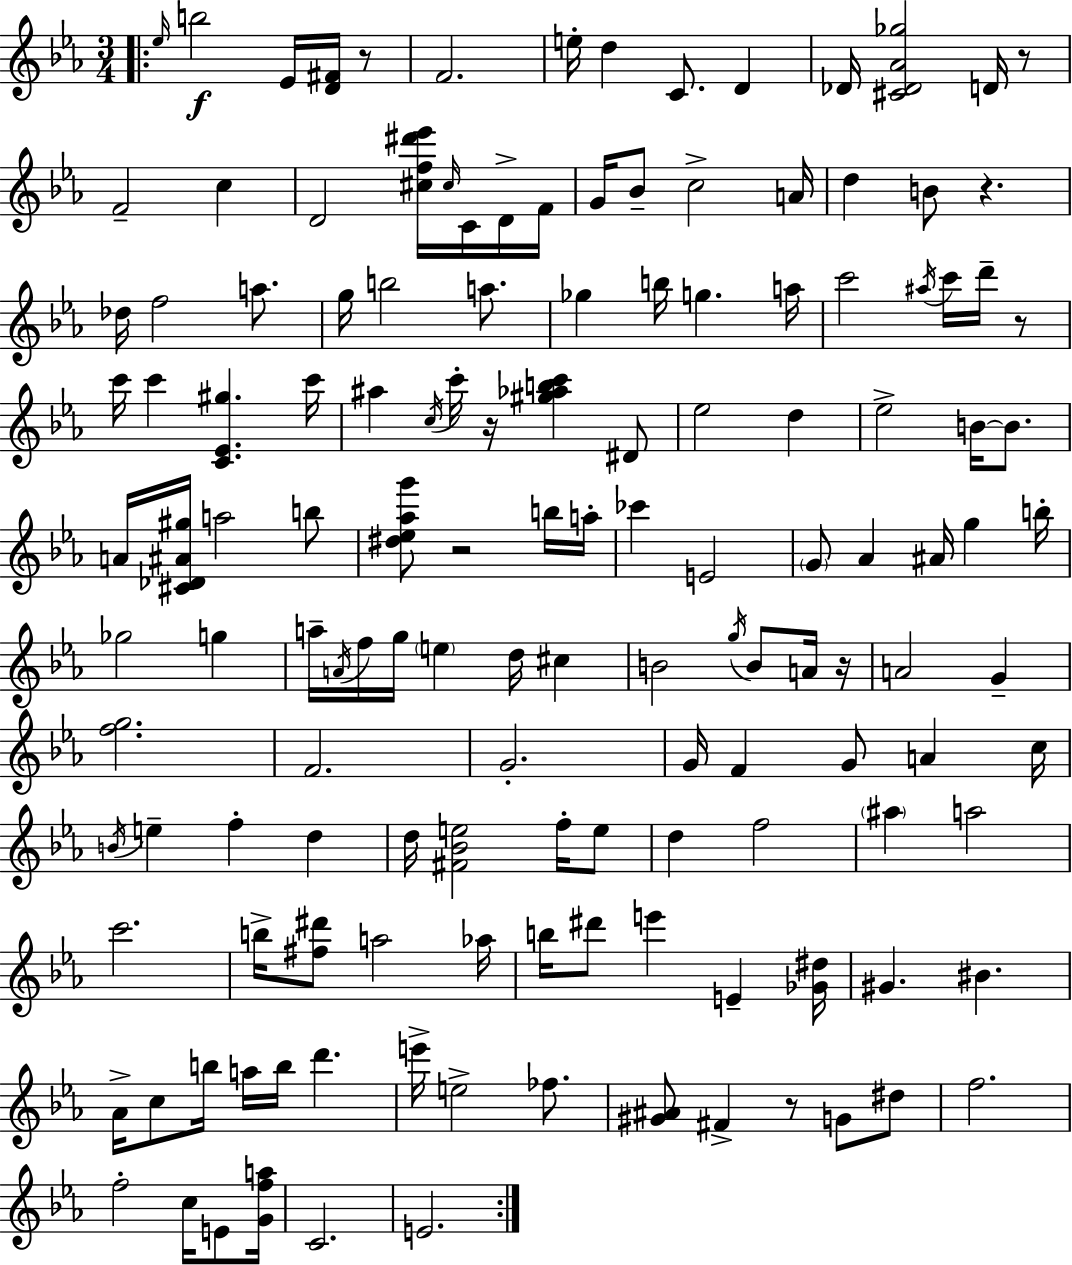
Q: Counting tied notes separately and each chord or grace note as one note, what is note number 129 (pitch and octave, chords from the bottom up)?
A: F5